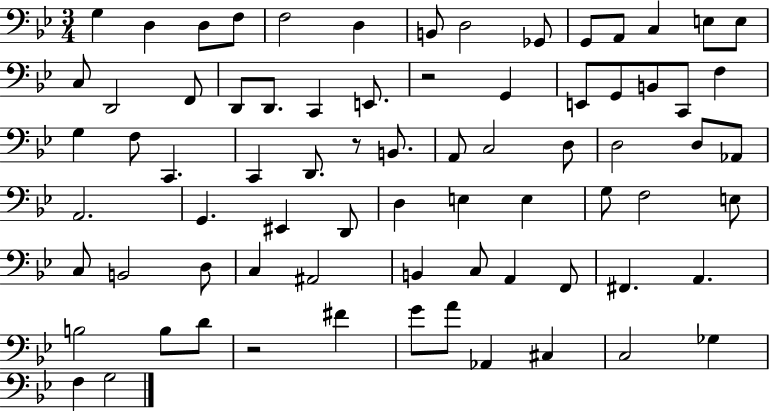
G3/q D3/q D3/e F3/e F3/h D3/q B2/e D3/h Gb2/e G2/e A2/e C3/q E3/e E3/e C3/e D2/h F2/e D2/e D2/e. C2/q E2/e. R/h G2/q E2/e G2/e B2/e C2/e F3/q G3/q F3/e C2/q. C2/q D2/e. R/e B2/e. A2/e C3/h D3/e D3/h D3/e Ab2/e A2/h. G2/q. E#2/q D2/e D3/q E3/q E3/q G3/e F3/h E3/e C3/e B2/h D3/e C3/q A#2/h B2/q C3/e A2/q F2/e F#2/q. A2/q. B3/h B3/e D4/e R/h F#4/q G4/e A4/e Ab2/q C#3/q C3/h Gb3/q F3/q G3/h